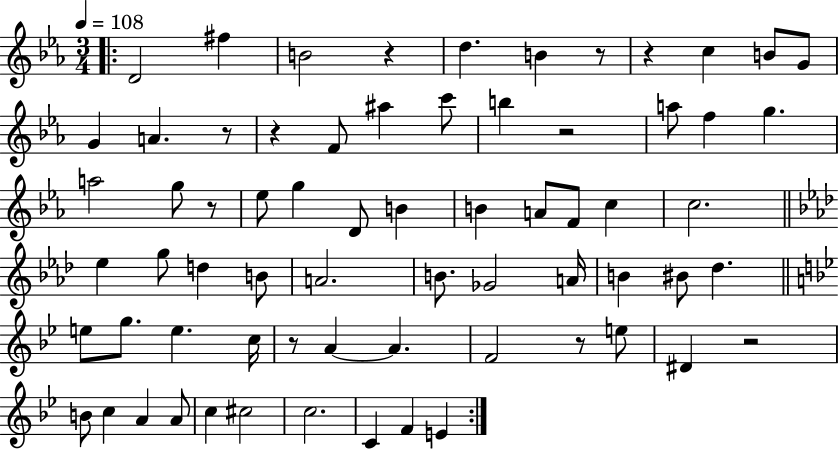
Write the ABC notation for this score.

X:1
T:
M:3/4
L:1/8
Q:1/4=108
K:Eb
|: D4 ^f2 | =B4 z2 | d3 =B2 z | z2 c2 =B G |
G2 =A3 z | z2 F ^a2 c' | =b2 z4 | =a f2 g3 |
=a4 g z | e g2 D =B2 | =B2 =A F c2 | c6 ||
K:Ab
e2 g =d2 =B | =A6 | =B3/2 _G4 =A/2 | =B2 ^B d3 ||
K:Gm
=e g3/2 =e3 c/2 | z A2- A3 | F4 z =e | ^D2 z4 |
=B c2 A2 A | c2 ^c4 | c6 | C2 F2 =E2 :|